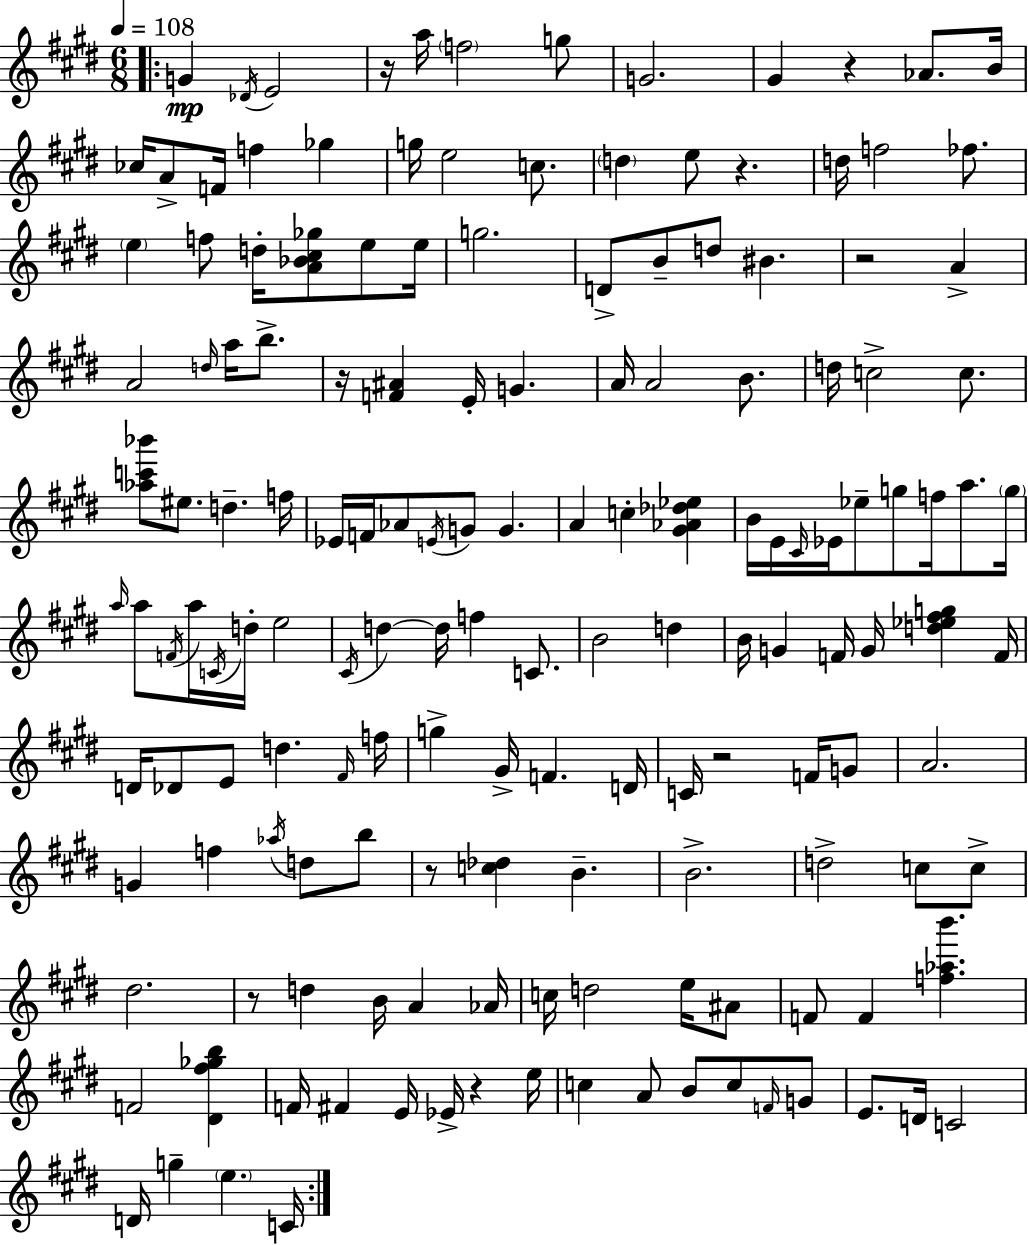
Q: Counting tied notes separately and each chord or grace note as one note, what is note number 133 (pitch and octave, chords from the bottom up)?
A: Eb4